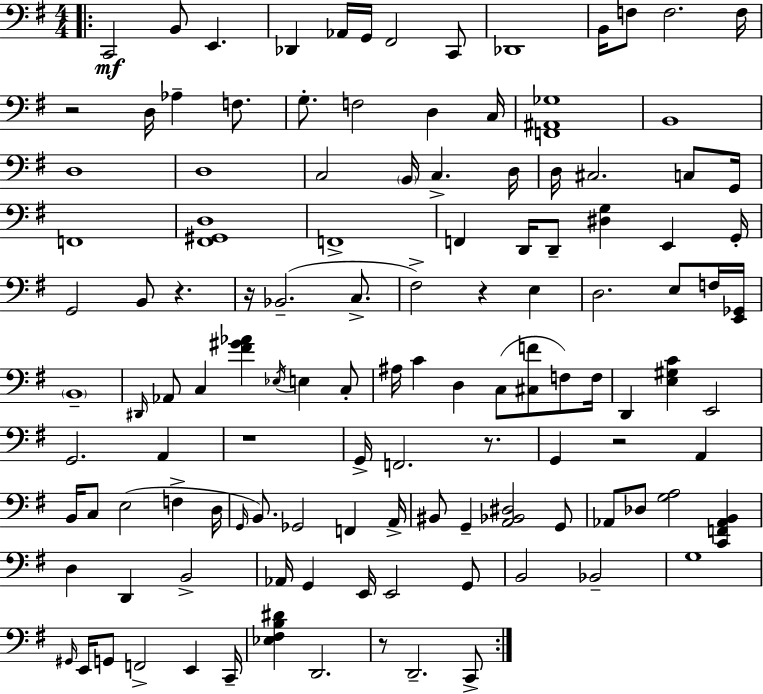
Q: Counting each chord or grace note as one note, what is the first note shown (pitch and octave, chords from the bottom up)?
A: C2